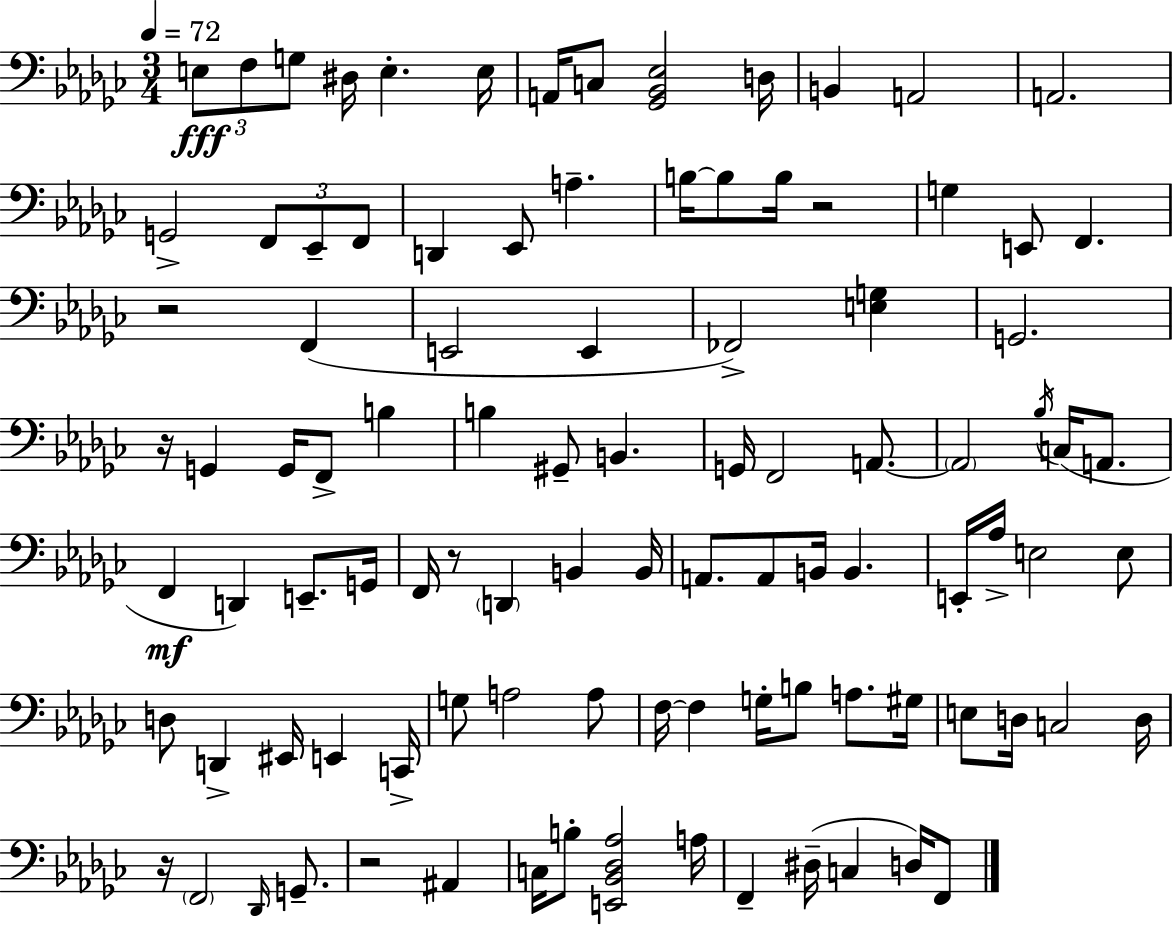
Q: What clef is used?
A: bass